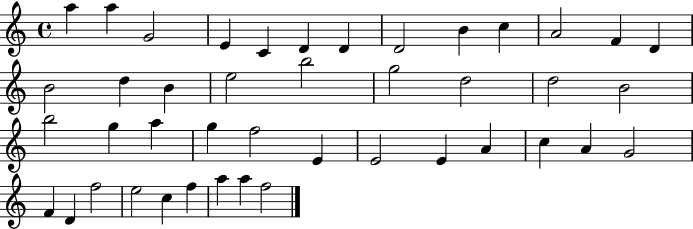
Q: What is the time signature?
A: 4/4